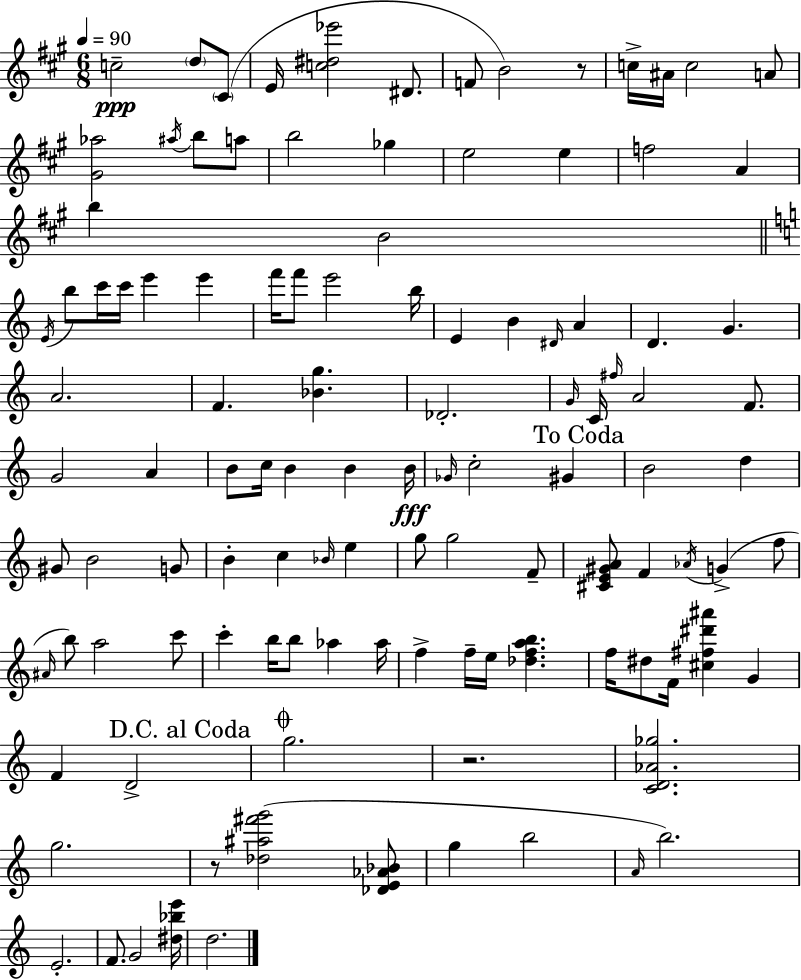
C5/h D5/e C#4/e E4/s [C5,D#5,Eb6]/h D#4/e. F4/e B4/h R/e C5/s A#4/s C5/h A4/e [G#4,Ab5]/h {A#5/s} B5/e A5/e B5/h Gb5/q E5/h E5/q F5/h A4/q B5/q B4/h {E4/s} B5/e C6/s C6/s E6/q E6/q F6/s F6/e E6/h B5/s E4/q B4/q {D#4/s} A4/q D4/q. G4/q. A4/h. F4/q. [Bb4,G5]/q. Db4/h. {G4/s} C4/s {F#5/s} A4/h F4/e. G4/h A4/q B4/e C5/s B4/q B4/q B4/s {Gb4/s} C5/h G#4/q B4/h D5/q G#4/e B4/h G4/e B4/q C5/q {Bb4/s} E5/q G5/e G5/h F4/e [C#4,E4,G#4,A4]/e F4/q {Ab4/s} G4/q F5/e {A#4/s} B5/e A5/h C6/e C6/q B5/s B5/e Ab5/q Ab5/s F5/q F5/s E5/s [Db5,F5,A5,B5]/q. F5/s D#5/e F4/s [C#5,F#5,D#6,A#6]/q G4/q F4/q D4/h G5/h. R/h. [C4,D4,Ab4,Gb5]/h. G5/h. R/e [Db5,A#5,F#6,G6]/h [Db4,E4,Ab4,Bb4]/e G5/q B5/h {A4/s} B5/h. E4/h. F4/e. G4/h [D#5,Bb5,E6]/s D5/h.